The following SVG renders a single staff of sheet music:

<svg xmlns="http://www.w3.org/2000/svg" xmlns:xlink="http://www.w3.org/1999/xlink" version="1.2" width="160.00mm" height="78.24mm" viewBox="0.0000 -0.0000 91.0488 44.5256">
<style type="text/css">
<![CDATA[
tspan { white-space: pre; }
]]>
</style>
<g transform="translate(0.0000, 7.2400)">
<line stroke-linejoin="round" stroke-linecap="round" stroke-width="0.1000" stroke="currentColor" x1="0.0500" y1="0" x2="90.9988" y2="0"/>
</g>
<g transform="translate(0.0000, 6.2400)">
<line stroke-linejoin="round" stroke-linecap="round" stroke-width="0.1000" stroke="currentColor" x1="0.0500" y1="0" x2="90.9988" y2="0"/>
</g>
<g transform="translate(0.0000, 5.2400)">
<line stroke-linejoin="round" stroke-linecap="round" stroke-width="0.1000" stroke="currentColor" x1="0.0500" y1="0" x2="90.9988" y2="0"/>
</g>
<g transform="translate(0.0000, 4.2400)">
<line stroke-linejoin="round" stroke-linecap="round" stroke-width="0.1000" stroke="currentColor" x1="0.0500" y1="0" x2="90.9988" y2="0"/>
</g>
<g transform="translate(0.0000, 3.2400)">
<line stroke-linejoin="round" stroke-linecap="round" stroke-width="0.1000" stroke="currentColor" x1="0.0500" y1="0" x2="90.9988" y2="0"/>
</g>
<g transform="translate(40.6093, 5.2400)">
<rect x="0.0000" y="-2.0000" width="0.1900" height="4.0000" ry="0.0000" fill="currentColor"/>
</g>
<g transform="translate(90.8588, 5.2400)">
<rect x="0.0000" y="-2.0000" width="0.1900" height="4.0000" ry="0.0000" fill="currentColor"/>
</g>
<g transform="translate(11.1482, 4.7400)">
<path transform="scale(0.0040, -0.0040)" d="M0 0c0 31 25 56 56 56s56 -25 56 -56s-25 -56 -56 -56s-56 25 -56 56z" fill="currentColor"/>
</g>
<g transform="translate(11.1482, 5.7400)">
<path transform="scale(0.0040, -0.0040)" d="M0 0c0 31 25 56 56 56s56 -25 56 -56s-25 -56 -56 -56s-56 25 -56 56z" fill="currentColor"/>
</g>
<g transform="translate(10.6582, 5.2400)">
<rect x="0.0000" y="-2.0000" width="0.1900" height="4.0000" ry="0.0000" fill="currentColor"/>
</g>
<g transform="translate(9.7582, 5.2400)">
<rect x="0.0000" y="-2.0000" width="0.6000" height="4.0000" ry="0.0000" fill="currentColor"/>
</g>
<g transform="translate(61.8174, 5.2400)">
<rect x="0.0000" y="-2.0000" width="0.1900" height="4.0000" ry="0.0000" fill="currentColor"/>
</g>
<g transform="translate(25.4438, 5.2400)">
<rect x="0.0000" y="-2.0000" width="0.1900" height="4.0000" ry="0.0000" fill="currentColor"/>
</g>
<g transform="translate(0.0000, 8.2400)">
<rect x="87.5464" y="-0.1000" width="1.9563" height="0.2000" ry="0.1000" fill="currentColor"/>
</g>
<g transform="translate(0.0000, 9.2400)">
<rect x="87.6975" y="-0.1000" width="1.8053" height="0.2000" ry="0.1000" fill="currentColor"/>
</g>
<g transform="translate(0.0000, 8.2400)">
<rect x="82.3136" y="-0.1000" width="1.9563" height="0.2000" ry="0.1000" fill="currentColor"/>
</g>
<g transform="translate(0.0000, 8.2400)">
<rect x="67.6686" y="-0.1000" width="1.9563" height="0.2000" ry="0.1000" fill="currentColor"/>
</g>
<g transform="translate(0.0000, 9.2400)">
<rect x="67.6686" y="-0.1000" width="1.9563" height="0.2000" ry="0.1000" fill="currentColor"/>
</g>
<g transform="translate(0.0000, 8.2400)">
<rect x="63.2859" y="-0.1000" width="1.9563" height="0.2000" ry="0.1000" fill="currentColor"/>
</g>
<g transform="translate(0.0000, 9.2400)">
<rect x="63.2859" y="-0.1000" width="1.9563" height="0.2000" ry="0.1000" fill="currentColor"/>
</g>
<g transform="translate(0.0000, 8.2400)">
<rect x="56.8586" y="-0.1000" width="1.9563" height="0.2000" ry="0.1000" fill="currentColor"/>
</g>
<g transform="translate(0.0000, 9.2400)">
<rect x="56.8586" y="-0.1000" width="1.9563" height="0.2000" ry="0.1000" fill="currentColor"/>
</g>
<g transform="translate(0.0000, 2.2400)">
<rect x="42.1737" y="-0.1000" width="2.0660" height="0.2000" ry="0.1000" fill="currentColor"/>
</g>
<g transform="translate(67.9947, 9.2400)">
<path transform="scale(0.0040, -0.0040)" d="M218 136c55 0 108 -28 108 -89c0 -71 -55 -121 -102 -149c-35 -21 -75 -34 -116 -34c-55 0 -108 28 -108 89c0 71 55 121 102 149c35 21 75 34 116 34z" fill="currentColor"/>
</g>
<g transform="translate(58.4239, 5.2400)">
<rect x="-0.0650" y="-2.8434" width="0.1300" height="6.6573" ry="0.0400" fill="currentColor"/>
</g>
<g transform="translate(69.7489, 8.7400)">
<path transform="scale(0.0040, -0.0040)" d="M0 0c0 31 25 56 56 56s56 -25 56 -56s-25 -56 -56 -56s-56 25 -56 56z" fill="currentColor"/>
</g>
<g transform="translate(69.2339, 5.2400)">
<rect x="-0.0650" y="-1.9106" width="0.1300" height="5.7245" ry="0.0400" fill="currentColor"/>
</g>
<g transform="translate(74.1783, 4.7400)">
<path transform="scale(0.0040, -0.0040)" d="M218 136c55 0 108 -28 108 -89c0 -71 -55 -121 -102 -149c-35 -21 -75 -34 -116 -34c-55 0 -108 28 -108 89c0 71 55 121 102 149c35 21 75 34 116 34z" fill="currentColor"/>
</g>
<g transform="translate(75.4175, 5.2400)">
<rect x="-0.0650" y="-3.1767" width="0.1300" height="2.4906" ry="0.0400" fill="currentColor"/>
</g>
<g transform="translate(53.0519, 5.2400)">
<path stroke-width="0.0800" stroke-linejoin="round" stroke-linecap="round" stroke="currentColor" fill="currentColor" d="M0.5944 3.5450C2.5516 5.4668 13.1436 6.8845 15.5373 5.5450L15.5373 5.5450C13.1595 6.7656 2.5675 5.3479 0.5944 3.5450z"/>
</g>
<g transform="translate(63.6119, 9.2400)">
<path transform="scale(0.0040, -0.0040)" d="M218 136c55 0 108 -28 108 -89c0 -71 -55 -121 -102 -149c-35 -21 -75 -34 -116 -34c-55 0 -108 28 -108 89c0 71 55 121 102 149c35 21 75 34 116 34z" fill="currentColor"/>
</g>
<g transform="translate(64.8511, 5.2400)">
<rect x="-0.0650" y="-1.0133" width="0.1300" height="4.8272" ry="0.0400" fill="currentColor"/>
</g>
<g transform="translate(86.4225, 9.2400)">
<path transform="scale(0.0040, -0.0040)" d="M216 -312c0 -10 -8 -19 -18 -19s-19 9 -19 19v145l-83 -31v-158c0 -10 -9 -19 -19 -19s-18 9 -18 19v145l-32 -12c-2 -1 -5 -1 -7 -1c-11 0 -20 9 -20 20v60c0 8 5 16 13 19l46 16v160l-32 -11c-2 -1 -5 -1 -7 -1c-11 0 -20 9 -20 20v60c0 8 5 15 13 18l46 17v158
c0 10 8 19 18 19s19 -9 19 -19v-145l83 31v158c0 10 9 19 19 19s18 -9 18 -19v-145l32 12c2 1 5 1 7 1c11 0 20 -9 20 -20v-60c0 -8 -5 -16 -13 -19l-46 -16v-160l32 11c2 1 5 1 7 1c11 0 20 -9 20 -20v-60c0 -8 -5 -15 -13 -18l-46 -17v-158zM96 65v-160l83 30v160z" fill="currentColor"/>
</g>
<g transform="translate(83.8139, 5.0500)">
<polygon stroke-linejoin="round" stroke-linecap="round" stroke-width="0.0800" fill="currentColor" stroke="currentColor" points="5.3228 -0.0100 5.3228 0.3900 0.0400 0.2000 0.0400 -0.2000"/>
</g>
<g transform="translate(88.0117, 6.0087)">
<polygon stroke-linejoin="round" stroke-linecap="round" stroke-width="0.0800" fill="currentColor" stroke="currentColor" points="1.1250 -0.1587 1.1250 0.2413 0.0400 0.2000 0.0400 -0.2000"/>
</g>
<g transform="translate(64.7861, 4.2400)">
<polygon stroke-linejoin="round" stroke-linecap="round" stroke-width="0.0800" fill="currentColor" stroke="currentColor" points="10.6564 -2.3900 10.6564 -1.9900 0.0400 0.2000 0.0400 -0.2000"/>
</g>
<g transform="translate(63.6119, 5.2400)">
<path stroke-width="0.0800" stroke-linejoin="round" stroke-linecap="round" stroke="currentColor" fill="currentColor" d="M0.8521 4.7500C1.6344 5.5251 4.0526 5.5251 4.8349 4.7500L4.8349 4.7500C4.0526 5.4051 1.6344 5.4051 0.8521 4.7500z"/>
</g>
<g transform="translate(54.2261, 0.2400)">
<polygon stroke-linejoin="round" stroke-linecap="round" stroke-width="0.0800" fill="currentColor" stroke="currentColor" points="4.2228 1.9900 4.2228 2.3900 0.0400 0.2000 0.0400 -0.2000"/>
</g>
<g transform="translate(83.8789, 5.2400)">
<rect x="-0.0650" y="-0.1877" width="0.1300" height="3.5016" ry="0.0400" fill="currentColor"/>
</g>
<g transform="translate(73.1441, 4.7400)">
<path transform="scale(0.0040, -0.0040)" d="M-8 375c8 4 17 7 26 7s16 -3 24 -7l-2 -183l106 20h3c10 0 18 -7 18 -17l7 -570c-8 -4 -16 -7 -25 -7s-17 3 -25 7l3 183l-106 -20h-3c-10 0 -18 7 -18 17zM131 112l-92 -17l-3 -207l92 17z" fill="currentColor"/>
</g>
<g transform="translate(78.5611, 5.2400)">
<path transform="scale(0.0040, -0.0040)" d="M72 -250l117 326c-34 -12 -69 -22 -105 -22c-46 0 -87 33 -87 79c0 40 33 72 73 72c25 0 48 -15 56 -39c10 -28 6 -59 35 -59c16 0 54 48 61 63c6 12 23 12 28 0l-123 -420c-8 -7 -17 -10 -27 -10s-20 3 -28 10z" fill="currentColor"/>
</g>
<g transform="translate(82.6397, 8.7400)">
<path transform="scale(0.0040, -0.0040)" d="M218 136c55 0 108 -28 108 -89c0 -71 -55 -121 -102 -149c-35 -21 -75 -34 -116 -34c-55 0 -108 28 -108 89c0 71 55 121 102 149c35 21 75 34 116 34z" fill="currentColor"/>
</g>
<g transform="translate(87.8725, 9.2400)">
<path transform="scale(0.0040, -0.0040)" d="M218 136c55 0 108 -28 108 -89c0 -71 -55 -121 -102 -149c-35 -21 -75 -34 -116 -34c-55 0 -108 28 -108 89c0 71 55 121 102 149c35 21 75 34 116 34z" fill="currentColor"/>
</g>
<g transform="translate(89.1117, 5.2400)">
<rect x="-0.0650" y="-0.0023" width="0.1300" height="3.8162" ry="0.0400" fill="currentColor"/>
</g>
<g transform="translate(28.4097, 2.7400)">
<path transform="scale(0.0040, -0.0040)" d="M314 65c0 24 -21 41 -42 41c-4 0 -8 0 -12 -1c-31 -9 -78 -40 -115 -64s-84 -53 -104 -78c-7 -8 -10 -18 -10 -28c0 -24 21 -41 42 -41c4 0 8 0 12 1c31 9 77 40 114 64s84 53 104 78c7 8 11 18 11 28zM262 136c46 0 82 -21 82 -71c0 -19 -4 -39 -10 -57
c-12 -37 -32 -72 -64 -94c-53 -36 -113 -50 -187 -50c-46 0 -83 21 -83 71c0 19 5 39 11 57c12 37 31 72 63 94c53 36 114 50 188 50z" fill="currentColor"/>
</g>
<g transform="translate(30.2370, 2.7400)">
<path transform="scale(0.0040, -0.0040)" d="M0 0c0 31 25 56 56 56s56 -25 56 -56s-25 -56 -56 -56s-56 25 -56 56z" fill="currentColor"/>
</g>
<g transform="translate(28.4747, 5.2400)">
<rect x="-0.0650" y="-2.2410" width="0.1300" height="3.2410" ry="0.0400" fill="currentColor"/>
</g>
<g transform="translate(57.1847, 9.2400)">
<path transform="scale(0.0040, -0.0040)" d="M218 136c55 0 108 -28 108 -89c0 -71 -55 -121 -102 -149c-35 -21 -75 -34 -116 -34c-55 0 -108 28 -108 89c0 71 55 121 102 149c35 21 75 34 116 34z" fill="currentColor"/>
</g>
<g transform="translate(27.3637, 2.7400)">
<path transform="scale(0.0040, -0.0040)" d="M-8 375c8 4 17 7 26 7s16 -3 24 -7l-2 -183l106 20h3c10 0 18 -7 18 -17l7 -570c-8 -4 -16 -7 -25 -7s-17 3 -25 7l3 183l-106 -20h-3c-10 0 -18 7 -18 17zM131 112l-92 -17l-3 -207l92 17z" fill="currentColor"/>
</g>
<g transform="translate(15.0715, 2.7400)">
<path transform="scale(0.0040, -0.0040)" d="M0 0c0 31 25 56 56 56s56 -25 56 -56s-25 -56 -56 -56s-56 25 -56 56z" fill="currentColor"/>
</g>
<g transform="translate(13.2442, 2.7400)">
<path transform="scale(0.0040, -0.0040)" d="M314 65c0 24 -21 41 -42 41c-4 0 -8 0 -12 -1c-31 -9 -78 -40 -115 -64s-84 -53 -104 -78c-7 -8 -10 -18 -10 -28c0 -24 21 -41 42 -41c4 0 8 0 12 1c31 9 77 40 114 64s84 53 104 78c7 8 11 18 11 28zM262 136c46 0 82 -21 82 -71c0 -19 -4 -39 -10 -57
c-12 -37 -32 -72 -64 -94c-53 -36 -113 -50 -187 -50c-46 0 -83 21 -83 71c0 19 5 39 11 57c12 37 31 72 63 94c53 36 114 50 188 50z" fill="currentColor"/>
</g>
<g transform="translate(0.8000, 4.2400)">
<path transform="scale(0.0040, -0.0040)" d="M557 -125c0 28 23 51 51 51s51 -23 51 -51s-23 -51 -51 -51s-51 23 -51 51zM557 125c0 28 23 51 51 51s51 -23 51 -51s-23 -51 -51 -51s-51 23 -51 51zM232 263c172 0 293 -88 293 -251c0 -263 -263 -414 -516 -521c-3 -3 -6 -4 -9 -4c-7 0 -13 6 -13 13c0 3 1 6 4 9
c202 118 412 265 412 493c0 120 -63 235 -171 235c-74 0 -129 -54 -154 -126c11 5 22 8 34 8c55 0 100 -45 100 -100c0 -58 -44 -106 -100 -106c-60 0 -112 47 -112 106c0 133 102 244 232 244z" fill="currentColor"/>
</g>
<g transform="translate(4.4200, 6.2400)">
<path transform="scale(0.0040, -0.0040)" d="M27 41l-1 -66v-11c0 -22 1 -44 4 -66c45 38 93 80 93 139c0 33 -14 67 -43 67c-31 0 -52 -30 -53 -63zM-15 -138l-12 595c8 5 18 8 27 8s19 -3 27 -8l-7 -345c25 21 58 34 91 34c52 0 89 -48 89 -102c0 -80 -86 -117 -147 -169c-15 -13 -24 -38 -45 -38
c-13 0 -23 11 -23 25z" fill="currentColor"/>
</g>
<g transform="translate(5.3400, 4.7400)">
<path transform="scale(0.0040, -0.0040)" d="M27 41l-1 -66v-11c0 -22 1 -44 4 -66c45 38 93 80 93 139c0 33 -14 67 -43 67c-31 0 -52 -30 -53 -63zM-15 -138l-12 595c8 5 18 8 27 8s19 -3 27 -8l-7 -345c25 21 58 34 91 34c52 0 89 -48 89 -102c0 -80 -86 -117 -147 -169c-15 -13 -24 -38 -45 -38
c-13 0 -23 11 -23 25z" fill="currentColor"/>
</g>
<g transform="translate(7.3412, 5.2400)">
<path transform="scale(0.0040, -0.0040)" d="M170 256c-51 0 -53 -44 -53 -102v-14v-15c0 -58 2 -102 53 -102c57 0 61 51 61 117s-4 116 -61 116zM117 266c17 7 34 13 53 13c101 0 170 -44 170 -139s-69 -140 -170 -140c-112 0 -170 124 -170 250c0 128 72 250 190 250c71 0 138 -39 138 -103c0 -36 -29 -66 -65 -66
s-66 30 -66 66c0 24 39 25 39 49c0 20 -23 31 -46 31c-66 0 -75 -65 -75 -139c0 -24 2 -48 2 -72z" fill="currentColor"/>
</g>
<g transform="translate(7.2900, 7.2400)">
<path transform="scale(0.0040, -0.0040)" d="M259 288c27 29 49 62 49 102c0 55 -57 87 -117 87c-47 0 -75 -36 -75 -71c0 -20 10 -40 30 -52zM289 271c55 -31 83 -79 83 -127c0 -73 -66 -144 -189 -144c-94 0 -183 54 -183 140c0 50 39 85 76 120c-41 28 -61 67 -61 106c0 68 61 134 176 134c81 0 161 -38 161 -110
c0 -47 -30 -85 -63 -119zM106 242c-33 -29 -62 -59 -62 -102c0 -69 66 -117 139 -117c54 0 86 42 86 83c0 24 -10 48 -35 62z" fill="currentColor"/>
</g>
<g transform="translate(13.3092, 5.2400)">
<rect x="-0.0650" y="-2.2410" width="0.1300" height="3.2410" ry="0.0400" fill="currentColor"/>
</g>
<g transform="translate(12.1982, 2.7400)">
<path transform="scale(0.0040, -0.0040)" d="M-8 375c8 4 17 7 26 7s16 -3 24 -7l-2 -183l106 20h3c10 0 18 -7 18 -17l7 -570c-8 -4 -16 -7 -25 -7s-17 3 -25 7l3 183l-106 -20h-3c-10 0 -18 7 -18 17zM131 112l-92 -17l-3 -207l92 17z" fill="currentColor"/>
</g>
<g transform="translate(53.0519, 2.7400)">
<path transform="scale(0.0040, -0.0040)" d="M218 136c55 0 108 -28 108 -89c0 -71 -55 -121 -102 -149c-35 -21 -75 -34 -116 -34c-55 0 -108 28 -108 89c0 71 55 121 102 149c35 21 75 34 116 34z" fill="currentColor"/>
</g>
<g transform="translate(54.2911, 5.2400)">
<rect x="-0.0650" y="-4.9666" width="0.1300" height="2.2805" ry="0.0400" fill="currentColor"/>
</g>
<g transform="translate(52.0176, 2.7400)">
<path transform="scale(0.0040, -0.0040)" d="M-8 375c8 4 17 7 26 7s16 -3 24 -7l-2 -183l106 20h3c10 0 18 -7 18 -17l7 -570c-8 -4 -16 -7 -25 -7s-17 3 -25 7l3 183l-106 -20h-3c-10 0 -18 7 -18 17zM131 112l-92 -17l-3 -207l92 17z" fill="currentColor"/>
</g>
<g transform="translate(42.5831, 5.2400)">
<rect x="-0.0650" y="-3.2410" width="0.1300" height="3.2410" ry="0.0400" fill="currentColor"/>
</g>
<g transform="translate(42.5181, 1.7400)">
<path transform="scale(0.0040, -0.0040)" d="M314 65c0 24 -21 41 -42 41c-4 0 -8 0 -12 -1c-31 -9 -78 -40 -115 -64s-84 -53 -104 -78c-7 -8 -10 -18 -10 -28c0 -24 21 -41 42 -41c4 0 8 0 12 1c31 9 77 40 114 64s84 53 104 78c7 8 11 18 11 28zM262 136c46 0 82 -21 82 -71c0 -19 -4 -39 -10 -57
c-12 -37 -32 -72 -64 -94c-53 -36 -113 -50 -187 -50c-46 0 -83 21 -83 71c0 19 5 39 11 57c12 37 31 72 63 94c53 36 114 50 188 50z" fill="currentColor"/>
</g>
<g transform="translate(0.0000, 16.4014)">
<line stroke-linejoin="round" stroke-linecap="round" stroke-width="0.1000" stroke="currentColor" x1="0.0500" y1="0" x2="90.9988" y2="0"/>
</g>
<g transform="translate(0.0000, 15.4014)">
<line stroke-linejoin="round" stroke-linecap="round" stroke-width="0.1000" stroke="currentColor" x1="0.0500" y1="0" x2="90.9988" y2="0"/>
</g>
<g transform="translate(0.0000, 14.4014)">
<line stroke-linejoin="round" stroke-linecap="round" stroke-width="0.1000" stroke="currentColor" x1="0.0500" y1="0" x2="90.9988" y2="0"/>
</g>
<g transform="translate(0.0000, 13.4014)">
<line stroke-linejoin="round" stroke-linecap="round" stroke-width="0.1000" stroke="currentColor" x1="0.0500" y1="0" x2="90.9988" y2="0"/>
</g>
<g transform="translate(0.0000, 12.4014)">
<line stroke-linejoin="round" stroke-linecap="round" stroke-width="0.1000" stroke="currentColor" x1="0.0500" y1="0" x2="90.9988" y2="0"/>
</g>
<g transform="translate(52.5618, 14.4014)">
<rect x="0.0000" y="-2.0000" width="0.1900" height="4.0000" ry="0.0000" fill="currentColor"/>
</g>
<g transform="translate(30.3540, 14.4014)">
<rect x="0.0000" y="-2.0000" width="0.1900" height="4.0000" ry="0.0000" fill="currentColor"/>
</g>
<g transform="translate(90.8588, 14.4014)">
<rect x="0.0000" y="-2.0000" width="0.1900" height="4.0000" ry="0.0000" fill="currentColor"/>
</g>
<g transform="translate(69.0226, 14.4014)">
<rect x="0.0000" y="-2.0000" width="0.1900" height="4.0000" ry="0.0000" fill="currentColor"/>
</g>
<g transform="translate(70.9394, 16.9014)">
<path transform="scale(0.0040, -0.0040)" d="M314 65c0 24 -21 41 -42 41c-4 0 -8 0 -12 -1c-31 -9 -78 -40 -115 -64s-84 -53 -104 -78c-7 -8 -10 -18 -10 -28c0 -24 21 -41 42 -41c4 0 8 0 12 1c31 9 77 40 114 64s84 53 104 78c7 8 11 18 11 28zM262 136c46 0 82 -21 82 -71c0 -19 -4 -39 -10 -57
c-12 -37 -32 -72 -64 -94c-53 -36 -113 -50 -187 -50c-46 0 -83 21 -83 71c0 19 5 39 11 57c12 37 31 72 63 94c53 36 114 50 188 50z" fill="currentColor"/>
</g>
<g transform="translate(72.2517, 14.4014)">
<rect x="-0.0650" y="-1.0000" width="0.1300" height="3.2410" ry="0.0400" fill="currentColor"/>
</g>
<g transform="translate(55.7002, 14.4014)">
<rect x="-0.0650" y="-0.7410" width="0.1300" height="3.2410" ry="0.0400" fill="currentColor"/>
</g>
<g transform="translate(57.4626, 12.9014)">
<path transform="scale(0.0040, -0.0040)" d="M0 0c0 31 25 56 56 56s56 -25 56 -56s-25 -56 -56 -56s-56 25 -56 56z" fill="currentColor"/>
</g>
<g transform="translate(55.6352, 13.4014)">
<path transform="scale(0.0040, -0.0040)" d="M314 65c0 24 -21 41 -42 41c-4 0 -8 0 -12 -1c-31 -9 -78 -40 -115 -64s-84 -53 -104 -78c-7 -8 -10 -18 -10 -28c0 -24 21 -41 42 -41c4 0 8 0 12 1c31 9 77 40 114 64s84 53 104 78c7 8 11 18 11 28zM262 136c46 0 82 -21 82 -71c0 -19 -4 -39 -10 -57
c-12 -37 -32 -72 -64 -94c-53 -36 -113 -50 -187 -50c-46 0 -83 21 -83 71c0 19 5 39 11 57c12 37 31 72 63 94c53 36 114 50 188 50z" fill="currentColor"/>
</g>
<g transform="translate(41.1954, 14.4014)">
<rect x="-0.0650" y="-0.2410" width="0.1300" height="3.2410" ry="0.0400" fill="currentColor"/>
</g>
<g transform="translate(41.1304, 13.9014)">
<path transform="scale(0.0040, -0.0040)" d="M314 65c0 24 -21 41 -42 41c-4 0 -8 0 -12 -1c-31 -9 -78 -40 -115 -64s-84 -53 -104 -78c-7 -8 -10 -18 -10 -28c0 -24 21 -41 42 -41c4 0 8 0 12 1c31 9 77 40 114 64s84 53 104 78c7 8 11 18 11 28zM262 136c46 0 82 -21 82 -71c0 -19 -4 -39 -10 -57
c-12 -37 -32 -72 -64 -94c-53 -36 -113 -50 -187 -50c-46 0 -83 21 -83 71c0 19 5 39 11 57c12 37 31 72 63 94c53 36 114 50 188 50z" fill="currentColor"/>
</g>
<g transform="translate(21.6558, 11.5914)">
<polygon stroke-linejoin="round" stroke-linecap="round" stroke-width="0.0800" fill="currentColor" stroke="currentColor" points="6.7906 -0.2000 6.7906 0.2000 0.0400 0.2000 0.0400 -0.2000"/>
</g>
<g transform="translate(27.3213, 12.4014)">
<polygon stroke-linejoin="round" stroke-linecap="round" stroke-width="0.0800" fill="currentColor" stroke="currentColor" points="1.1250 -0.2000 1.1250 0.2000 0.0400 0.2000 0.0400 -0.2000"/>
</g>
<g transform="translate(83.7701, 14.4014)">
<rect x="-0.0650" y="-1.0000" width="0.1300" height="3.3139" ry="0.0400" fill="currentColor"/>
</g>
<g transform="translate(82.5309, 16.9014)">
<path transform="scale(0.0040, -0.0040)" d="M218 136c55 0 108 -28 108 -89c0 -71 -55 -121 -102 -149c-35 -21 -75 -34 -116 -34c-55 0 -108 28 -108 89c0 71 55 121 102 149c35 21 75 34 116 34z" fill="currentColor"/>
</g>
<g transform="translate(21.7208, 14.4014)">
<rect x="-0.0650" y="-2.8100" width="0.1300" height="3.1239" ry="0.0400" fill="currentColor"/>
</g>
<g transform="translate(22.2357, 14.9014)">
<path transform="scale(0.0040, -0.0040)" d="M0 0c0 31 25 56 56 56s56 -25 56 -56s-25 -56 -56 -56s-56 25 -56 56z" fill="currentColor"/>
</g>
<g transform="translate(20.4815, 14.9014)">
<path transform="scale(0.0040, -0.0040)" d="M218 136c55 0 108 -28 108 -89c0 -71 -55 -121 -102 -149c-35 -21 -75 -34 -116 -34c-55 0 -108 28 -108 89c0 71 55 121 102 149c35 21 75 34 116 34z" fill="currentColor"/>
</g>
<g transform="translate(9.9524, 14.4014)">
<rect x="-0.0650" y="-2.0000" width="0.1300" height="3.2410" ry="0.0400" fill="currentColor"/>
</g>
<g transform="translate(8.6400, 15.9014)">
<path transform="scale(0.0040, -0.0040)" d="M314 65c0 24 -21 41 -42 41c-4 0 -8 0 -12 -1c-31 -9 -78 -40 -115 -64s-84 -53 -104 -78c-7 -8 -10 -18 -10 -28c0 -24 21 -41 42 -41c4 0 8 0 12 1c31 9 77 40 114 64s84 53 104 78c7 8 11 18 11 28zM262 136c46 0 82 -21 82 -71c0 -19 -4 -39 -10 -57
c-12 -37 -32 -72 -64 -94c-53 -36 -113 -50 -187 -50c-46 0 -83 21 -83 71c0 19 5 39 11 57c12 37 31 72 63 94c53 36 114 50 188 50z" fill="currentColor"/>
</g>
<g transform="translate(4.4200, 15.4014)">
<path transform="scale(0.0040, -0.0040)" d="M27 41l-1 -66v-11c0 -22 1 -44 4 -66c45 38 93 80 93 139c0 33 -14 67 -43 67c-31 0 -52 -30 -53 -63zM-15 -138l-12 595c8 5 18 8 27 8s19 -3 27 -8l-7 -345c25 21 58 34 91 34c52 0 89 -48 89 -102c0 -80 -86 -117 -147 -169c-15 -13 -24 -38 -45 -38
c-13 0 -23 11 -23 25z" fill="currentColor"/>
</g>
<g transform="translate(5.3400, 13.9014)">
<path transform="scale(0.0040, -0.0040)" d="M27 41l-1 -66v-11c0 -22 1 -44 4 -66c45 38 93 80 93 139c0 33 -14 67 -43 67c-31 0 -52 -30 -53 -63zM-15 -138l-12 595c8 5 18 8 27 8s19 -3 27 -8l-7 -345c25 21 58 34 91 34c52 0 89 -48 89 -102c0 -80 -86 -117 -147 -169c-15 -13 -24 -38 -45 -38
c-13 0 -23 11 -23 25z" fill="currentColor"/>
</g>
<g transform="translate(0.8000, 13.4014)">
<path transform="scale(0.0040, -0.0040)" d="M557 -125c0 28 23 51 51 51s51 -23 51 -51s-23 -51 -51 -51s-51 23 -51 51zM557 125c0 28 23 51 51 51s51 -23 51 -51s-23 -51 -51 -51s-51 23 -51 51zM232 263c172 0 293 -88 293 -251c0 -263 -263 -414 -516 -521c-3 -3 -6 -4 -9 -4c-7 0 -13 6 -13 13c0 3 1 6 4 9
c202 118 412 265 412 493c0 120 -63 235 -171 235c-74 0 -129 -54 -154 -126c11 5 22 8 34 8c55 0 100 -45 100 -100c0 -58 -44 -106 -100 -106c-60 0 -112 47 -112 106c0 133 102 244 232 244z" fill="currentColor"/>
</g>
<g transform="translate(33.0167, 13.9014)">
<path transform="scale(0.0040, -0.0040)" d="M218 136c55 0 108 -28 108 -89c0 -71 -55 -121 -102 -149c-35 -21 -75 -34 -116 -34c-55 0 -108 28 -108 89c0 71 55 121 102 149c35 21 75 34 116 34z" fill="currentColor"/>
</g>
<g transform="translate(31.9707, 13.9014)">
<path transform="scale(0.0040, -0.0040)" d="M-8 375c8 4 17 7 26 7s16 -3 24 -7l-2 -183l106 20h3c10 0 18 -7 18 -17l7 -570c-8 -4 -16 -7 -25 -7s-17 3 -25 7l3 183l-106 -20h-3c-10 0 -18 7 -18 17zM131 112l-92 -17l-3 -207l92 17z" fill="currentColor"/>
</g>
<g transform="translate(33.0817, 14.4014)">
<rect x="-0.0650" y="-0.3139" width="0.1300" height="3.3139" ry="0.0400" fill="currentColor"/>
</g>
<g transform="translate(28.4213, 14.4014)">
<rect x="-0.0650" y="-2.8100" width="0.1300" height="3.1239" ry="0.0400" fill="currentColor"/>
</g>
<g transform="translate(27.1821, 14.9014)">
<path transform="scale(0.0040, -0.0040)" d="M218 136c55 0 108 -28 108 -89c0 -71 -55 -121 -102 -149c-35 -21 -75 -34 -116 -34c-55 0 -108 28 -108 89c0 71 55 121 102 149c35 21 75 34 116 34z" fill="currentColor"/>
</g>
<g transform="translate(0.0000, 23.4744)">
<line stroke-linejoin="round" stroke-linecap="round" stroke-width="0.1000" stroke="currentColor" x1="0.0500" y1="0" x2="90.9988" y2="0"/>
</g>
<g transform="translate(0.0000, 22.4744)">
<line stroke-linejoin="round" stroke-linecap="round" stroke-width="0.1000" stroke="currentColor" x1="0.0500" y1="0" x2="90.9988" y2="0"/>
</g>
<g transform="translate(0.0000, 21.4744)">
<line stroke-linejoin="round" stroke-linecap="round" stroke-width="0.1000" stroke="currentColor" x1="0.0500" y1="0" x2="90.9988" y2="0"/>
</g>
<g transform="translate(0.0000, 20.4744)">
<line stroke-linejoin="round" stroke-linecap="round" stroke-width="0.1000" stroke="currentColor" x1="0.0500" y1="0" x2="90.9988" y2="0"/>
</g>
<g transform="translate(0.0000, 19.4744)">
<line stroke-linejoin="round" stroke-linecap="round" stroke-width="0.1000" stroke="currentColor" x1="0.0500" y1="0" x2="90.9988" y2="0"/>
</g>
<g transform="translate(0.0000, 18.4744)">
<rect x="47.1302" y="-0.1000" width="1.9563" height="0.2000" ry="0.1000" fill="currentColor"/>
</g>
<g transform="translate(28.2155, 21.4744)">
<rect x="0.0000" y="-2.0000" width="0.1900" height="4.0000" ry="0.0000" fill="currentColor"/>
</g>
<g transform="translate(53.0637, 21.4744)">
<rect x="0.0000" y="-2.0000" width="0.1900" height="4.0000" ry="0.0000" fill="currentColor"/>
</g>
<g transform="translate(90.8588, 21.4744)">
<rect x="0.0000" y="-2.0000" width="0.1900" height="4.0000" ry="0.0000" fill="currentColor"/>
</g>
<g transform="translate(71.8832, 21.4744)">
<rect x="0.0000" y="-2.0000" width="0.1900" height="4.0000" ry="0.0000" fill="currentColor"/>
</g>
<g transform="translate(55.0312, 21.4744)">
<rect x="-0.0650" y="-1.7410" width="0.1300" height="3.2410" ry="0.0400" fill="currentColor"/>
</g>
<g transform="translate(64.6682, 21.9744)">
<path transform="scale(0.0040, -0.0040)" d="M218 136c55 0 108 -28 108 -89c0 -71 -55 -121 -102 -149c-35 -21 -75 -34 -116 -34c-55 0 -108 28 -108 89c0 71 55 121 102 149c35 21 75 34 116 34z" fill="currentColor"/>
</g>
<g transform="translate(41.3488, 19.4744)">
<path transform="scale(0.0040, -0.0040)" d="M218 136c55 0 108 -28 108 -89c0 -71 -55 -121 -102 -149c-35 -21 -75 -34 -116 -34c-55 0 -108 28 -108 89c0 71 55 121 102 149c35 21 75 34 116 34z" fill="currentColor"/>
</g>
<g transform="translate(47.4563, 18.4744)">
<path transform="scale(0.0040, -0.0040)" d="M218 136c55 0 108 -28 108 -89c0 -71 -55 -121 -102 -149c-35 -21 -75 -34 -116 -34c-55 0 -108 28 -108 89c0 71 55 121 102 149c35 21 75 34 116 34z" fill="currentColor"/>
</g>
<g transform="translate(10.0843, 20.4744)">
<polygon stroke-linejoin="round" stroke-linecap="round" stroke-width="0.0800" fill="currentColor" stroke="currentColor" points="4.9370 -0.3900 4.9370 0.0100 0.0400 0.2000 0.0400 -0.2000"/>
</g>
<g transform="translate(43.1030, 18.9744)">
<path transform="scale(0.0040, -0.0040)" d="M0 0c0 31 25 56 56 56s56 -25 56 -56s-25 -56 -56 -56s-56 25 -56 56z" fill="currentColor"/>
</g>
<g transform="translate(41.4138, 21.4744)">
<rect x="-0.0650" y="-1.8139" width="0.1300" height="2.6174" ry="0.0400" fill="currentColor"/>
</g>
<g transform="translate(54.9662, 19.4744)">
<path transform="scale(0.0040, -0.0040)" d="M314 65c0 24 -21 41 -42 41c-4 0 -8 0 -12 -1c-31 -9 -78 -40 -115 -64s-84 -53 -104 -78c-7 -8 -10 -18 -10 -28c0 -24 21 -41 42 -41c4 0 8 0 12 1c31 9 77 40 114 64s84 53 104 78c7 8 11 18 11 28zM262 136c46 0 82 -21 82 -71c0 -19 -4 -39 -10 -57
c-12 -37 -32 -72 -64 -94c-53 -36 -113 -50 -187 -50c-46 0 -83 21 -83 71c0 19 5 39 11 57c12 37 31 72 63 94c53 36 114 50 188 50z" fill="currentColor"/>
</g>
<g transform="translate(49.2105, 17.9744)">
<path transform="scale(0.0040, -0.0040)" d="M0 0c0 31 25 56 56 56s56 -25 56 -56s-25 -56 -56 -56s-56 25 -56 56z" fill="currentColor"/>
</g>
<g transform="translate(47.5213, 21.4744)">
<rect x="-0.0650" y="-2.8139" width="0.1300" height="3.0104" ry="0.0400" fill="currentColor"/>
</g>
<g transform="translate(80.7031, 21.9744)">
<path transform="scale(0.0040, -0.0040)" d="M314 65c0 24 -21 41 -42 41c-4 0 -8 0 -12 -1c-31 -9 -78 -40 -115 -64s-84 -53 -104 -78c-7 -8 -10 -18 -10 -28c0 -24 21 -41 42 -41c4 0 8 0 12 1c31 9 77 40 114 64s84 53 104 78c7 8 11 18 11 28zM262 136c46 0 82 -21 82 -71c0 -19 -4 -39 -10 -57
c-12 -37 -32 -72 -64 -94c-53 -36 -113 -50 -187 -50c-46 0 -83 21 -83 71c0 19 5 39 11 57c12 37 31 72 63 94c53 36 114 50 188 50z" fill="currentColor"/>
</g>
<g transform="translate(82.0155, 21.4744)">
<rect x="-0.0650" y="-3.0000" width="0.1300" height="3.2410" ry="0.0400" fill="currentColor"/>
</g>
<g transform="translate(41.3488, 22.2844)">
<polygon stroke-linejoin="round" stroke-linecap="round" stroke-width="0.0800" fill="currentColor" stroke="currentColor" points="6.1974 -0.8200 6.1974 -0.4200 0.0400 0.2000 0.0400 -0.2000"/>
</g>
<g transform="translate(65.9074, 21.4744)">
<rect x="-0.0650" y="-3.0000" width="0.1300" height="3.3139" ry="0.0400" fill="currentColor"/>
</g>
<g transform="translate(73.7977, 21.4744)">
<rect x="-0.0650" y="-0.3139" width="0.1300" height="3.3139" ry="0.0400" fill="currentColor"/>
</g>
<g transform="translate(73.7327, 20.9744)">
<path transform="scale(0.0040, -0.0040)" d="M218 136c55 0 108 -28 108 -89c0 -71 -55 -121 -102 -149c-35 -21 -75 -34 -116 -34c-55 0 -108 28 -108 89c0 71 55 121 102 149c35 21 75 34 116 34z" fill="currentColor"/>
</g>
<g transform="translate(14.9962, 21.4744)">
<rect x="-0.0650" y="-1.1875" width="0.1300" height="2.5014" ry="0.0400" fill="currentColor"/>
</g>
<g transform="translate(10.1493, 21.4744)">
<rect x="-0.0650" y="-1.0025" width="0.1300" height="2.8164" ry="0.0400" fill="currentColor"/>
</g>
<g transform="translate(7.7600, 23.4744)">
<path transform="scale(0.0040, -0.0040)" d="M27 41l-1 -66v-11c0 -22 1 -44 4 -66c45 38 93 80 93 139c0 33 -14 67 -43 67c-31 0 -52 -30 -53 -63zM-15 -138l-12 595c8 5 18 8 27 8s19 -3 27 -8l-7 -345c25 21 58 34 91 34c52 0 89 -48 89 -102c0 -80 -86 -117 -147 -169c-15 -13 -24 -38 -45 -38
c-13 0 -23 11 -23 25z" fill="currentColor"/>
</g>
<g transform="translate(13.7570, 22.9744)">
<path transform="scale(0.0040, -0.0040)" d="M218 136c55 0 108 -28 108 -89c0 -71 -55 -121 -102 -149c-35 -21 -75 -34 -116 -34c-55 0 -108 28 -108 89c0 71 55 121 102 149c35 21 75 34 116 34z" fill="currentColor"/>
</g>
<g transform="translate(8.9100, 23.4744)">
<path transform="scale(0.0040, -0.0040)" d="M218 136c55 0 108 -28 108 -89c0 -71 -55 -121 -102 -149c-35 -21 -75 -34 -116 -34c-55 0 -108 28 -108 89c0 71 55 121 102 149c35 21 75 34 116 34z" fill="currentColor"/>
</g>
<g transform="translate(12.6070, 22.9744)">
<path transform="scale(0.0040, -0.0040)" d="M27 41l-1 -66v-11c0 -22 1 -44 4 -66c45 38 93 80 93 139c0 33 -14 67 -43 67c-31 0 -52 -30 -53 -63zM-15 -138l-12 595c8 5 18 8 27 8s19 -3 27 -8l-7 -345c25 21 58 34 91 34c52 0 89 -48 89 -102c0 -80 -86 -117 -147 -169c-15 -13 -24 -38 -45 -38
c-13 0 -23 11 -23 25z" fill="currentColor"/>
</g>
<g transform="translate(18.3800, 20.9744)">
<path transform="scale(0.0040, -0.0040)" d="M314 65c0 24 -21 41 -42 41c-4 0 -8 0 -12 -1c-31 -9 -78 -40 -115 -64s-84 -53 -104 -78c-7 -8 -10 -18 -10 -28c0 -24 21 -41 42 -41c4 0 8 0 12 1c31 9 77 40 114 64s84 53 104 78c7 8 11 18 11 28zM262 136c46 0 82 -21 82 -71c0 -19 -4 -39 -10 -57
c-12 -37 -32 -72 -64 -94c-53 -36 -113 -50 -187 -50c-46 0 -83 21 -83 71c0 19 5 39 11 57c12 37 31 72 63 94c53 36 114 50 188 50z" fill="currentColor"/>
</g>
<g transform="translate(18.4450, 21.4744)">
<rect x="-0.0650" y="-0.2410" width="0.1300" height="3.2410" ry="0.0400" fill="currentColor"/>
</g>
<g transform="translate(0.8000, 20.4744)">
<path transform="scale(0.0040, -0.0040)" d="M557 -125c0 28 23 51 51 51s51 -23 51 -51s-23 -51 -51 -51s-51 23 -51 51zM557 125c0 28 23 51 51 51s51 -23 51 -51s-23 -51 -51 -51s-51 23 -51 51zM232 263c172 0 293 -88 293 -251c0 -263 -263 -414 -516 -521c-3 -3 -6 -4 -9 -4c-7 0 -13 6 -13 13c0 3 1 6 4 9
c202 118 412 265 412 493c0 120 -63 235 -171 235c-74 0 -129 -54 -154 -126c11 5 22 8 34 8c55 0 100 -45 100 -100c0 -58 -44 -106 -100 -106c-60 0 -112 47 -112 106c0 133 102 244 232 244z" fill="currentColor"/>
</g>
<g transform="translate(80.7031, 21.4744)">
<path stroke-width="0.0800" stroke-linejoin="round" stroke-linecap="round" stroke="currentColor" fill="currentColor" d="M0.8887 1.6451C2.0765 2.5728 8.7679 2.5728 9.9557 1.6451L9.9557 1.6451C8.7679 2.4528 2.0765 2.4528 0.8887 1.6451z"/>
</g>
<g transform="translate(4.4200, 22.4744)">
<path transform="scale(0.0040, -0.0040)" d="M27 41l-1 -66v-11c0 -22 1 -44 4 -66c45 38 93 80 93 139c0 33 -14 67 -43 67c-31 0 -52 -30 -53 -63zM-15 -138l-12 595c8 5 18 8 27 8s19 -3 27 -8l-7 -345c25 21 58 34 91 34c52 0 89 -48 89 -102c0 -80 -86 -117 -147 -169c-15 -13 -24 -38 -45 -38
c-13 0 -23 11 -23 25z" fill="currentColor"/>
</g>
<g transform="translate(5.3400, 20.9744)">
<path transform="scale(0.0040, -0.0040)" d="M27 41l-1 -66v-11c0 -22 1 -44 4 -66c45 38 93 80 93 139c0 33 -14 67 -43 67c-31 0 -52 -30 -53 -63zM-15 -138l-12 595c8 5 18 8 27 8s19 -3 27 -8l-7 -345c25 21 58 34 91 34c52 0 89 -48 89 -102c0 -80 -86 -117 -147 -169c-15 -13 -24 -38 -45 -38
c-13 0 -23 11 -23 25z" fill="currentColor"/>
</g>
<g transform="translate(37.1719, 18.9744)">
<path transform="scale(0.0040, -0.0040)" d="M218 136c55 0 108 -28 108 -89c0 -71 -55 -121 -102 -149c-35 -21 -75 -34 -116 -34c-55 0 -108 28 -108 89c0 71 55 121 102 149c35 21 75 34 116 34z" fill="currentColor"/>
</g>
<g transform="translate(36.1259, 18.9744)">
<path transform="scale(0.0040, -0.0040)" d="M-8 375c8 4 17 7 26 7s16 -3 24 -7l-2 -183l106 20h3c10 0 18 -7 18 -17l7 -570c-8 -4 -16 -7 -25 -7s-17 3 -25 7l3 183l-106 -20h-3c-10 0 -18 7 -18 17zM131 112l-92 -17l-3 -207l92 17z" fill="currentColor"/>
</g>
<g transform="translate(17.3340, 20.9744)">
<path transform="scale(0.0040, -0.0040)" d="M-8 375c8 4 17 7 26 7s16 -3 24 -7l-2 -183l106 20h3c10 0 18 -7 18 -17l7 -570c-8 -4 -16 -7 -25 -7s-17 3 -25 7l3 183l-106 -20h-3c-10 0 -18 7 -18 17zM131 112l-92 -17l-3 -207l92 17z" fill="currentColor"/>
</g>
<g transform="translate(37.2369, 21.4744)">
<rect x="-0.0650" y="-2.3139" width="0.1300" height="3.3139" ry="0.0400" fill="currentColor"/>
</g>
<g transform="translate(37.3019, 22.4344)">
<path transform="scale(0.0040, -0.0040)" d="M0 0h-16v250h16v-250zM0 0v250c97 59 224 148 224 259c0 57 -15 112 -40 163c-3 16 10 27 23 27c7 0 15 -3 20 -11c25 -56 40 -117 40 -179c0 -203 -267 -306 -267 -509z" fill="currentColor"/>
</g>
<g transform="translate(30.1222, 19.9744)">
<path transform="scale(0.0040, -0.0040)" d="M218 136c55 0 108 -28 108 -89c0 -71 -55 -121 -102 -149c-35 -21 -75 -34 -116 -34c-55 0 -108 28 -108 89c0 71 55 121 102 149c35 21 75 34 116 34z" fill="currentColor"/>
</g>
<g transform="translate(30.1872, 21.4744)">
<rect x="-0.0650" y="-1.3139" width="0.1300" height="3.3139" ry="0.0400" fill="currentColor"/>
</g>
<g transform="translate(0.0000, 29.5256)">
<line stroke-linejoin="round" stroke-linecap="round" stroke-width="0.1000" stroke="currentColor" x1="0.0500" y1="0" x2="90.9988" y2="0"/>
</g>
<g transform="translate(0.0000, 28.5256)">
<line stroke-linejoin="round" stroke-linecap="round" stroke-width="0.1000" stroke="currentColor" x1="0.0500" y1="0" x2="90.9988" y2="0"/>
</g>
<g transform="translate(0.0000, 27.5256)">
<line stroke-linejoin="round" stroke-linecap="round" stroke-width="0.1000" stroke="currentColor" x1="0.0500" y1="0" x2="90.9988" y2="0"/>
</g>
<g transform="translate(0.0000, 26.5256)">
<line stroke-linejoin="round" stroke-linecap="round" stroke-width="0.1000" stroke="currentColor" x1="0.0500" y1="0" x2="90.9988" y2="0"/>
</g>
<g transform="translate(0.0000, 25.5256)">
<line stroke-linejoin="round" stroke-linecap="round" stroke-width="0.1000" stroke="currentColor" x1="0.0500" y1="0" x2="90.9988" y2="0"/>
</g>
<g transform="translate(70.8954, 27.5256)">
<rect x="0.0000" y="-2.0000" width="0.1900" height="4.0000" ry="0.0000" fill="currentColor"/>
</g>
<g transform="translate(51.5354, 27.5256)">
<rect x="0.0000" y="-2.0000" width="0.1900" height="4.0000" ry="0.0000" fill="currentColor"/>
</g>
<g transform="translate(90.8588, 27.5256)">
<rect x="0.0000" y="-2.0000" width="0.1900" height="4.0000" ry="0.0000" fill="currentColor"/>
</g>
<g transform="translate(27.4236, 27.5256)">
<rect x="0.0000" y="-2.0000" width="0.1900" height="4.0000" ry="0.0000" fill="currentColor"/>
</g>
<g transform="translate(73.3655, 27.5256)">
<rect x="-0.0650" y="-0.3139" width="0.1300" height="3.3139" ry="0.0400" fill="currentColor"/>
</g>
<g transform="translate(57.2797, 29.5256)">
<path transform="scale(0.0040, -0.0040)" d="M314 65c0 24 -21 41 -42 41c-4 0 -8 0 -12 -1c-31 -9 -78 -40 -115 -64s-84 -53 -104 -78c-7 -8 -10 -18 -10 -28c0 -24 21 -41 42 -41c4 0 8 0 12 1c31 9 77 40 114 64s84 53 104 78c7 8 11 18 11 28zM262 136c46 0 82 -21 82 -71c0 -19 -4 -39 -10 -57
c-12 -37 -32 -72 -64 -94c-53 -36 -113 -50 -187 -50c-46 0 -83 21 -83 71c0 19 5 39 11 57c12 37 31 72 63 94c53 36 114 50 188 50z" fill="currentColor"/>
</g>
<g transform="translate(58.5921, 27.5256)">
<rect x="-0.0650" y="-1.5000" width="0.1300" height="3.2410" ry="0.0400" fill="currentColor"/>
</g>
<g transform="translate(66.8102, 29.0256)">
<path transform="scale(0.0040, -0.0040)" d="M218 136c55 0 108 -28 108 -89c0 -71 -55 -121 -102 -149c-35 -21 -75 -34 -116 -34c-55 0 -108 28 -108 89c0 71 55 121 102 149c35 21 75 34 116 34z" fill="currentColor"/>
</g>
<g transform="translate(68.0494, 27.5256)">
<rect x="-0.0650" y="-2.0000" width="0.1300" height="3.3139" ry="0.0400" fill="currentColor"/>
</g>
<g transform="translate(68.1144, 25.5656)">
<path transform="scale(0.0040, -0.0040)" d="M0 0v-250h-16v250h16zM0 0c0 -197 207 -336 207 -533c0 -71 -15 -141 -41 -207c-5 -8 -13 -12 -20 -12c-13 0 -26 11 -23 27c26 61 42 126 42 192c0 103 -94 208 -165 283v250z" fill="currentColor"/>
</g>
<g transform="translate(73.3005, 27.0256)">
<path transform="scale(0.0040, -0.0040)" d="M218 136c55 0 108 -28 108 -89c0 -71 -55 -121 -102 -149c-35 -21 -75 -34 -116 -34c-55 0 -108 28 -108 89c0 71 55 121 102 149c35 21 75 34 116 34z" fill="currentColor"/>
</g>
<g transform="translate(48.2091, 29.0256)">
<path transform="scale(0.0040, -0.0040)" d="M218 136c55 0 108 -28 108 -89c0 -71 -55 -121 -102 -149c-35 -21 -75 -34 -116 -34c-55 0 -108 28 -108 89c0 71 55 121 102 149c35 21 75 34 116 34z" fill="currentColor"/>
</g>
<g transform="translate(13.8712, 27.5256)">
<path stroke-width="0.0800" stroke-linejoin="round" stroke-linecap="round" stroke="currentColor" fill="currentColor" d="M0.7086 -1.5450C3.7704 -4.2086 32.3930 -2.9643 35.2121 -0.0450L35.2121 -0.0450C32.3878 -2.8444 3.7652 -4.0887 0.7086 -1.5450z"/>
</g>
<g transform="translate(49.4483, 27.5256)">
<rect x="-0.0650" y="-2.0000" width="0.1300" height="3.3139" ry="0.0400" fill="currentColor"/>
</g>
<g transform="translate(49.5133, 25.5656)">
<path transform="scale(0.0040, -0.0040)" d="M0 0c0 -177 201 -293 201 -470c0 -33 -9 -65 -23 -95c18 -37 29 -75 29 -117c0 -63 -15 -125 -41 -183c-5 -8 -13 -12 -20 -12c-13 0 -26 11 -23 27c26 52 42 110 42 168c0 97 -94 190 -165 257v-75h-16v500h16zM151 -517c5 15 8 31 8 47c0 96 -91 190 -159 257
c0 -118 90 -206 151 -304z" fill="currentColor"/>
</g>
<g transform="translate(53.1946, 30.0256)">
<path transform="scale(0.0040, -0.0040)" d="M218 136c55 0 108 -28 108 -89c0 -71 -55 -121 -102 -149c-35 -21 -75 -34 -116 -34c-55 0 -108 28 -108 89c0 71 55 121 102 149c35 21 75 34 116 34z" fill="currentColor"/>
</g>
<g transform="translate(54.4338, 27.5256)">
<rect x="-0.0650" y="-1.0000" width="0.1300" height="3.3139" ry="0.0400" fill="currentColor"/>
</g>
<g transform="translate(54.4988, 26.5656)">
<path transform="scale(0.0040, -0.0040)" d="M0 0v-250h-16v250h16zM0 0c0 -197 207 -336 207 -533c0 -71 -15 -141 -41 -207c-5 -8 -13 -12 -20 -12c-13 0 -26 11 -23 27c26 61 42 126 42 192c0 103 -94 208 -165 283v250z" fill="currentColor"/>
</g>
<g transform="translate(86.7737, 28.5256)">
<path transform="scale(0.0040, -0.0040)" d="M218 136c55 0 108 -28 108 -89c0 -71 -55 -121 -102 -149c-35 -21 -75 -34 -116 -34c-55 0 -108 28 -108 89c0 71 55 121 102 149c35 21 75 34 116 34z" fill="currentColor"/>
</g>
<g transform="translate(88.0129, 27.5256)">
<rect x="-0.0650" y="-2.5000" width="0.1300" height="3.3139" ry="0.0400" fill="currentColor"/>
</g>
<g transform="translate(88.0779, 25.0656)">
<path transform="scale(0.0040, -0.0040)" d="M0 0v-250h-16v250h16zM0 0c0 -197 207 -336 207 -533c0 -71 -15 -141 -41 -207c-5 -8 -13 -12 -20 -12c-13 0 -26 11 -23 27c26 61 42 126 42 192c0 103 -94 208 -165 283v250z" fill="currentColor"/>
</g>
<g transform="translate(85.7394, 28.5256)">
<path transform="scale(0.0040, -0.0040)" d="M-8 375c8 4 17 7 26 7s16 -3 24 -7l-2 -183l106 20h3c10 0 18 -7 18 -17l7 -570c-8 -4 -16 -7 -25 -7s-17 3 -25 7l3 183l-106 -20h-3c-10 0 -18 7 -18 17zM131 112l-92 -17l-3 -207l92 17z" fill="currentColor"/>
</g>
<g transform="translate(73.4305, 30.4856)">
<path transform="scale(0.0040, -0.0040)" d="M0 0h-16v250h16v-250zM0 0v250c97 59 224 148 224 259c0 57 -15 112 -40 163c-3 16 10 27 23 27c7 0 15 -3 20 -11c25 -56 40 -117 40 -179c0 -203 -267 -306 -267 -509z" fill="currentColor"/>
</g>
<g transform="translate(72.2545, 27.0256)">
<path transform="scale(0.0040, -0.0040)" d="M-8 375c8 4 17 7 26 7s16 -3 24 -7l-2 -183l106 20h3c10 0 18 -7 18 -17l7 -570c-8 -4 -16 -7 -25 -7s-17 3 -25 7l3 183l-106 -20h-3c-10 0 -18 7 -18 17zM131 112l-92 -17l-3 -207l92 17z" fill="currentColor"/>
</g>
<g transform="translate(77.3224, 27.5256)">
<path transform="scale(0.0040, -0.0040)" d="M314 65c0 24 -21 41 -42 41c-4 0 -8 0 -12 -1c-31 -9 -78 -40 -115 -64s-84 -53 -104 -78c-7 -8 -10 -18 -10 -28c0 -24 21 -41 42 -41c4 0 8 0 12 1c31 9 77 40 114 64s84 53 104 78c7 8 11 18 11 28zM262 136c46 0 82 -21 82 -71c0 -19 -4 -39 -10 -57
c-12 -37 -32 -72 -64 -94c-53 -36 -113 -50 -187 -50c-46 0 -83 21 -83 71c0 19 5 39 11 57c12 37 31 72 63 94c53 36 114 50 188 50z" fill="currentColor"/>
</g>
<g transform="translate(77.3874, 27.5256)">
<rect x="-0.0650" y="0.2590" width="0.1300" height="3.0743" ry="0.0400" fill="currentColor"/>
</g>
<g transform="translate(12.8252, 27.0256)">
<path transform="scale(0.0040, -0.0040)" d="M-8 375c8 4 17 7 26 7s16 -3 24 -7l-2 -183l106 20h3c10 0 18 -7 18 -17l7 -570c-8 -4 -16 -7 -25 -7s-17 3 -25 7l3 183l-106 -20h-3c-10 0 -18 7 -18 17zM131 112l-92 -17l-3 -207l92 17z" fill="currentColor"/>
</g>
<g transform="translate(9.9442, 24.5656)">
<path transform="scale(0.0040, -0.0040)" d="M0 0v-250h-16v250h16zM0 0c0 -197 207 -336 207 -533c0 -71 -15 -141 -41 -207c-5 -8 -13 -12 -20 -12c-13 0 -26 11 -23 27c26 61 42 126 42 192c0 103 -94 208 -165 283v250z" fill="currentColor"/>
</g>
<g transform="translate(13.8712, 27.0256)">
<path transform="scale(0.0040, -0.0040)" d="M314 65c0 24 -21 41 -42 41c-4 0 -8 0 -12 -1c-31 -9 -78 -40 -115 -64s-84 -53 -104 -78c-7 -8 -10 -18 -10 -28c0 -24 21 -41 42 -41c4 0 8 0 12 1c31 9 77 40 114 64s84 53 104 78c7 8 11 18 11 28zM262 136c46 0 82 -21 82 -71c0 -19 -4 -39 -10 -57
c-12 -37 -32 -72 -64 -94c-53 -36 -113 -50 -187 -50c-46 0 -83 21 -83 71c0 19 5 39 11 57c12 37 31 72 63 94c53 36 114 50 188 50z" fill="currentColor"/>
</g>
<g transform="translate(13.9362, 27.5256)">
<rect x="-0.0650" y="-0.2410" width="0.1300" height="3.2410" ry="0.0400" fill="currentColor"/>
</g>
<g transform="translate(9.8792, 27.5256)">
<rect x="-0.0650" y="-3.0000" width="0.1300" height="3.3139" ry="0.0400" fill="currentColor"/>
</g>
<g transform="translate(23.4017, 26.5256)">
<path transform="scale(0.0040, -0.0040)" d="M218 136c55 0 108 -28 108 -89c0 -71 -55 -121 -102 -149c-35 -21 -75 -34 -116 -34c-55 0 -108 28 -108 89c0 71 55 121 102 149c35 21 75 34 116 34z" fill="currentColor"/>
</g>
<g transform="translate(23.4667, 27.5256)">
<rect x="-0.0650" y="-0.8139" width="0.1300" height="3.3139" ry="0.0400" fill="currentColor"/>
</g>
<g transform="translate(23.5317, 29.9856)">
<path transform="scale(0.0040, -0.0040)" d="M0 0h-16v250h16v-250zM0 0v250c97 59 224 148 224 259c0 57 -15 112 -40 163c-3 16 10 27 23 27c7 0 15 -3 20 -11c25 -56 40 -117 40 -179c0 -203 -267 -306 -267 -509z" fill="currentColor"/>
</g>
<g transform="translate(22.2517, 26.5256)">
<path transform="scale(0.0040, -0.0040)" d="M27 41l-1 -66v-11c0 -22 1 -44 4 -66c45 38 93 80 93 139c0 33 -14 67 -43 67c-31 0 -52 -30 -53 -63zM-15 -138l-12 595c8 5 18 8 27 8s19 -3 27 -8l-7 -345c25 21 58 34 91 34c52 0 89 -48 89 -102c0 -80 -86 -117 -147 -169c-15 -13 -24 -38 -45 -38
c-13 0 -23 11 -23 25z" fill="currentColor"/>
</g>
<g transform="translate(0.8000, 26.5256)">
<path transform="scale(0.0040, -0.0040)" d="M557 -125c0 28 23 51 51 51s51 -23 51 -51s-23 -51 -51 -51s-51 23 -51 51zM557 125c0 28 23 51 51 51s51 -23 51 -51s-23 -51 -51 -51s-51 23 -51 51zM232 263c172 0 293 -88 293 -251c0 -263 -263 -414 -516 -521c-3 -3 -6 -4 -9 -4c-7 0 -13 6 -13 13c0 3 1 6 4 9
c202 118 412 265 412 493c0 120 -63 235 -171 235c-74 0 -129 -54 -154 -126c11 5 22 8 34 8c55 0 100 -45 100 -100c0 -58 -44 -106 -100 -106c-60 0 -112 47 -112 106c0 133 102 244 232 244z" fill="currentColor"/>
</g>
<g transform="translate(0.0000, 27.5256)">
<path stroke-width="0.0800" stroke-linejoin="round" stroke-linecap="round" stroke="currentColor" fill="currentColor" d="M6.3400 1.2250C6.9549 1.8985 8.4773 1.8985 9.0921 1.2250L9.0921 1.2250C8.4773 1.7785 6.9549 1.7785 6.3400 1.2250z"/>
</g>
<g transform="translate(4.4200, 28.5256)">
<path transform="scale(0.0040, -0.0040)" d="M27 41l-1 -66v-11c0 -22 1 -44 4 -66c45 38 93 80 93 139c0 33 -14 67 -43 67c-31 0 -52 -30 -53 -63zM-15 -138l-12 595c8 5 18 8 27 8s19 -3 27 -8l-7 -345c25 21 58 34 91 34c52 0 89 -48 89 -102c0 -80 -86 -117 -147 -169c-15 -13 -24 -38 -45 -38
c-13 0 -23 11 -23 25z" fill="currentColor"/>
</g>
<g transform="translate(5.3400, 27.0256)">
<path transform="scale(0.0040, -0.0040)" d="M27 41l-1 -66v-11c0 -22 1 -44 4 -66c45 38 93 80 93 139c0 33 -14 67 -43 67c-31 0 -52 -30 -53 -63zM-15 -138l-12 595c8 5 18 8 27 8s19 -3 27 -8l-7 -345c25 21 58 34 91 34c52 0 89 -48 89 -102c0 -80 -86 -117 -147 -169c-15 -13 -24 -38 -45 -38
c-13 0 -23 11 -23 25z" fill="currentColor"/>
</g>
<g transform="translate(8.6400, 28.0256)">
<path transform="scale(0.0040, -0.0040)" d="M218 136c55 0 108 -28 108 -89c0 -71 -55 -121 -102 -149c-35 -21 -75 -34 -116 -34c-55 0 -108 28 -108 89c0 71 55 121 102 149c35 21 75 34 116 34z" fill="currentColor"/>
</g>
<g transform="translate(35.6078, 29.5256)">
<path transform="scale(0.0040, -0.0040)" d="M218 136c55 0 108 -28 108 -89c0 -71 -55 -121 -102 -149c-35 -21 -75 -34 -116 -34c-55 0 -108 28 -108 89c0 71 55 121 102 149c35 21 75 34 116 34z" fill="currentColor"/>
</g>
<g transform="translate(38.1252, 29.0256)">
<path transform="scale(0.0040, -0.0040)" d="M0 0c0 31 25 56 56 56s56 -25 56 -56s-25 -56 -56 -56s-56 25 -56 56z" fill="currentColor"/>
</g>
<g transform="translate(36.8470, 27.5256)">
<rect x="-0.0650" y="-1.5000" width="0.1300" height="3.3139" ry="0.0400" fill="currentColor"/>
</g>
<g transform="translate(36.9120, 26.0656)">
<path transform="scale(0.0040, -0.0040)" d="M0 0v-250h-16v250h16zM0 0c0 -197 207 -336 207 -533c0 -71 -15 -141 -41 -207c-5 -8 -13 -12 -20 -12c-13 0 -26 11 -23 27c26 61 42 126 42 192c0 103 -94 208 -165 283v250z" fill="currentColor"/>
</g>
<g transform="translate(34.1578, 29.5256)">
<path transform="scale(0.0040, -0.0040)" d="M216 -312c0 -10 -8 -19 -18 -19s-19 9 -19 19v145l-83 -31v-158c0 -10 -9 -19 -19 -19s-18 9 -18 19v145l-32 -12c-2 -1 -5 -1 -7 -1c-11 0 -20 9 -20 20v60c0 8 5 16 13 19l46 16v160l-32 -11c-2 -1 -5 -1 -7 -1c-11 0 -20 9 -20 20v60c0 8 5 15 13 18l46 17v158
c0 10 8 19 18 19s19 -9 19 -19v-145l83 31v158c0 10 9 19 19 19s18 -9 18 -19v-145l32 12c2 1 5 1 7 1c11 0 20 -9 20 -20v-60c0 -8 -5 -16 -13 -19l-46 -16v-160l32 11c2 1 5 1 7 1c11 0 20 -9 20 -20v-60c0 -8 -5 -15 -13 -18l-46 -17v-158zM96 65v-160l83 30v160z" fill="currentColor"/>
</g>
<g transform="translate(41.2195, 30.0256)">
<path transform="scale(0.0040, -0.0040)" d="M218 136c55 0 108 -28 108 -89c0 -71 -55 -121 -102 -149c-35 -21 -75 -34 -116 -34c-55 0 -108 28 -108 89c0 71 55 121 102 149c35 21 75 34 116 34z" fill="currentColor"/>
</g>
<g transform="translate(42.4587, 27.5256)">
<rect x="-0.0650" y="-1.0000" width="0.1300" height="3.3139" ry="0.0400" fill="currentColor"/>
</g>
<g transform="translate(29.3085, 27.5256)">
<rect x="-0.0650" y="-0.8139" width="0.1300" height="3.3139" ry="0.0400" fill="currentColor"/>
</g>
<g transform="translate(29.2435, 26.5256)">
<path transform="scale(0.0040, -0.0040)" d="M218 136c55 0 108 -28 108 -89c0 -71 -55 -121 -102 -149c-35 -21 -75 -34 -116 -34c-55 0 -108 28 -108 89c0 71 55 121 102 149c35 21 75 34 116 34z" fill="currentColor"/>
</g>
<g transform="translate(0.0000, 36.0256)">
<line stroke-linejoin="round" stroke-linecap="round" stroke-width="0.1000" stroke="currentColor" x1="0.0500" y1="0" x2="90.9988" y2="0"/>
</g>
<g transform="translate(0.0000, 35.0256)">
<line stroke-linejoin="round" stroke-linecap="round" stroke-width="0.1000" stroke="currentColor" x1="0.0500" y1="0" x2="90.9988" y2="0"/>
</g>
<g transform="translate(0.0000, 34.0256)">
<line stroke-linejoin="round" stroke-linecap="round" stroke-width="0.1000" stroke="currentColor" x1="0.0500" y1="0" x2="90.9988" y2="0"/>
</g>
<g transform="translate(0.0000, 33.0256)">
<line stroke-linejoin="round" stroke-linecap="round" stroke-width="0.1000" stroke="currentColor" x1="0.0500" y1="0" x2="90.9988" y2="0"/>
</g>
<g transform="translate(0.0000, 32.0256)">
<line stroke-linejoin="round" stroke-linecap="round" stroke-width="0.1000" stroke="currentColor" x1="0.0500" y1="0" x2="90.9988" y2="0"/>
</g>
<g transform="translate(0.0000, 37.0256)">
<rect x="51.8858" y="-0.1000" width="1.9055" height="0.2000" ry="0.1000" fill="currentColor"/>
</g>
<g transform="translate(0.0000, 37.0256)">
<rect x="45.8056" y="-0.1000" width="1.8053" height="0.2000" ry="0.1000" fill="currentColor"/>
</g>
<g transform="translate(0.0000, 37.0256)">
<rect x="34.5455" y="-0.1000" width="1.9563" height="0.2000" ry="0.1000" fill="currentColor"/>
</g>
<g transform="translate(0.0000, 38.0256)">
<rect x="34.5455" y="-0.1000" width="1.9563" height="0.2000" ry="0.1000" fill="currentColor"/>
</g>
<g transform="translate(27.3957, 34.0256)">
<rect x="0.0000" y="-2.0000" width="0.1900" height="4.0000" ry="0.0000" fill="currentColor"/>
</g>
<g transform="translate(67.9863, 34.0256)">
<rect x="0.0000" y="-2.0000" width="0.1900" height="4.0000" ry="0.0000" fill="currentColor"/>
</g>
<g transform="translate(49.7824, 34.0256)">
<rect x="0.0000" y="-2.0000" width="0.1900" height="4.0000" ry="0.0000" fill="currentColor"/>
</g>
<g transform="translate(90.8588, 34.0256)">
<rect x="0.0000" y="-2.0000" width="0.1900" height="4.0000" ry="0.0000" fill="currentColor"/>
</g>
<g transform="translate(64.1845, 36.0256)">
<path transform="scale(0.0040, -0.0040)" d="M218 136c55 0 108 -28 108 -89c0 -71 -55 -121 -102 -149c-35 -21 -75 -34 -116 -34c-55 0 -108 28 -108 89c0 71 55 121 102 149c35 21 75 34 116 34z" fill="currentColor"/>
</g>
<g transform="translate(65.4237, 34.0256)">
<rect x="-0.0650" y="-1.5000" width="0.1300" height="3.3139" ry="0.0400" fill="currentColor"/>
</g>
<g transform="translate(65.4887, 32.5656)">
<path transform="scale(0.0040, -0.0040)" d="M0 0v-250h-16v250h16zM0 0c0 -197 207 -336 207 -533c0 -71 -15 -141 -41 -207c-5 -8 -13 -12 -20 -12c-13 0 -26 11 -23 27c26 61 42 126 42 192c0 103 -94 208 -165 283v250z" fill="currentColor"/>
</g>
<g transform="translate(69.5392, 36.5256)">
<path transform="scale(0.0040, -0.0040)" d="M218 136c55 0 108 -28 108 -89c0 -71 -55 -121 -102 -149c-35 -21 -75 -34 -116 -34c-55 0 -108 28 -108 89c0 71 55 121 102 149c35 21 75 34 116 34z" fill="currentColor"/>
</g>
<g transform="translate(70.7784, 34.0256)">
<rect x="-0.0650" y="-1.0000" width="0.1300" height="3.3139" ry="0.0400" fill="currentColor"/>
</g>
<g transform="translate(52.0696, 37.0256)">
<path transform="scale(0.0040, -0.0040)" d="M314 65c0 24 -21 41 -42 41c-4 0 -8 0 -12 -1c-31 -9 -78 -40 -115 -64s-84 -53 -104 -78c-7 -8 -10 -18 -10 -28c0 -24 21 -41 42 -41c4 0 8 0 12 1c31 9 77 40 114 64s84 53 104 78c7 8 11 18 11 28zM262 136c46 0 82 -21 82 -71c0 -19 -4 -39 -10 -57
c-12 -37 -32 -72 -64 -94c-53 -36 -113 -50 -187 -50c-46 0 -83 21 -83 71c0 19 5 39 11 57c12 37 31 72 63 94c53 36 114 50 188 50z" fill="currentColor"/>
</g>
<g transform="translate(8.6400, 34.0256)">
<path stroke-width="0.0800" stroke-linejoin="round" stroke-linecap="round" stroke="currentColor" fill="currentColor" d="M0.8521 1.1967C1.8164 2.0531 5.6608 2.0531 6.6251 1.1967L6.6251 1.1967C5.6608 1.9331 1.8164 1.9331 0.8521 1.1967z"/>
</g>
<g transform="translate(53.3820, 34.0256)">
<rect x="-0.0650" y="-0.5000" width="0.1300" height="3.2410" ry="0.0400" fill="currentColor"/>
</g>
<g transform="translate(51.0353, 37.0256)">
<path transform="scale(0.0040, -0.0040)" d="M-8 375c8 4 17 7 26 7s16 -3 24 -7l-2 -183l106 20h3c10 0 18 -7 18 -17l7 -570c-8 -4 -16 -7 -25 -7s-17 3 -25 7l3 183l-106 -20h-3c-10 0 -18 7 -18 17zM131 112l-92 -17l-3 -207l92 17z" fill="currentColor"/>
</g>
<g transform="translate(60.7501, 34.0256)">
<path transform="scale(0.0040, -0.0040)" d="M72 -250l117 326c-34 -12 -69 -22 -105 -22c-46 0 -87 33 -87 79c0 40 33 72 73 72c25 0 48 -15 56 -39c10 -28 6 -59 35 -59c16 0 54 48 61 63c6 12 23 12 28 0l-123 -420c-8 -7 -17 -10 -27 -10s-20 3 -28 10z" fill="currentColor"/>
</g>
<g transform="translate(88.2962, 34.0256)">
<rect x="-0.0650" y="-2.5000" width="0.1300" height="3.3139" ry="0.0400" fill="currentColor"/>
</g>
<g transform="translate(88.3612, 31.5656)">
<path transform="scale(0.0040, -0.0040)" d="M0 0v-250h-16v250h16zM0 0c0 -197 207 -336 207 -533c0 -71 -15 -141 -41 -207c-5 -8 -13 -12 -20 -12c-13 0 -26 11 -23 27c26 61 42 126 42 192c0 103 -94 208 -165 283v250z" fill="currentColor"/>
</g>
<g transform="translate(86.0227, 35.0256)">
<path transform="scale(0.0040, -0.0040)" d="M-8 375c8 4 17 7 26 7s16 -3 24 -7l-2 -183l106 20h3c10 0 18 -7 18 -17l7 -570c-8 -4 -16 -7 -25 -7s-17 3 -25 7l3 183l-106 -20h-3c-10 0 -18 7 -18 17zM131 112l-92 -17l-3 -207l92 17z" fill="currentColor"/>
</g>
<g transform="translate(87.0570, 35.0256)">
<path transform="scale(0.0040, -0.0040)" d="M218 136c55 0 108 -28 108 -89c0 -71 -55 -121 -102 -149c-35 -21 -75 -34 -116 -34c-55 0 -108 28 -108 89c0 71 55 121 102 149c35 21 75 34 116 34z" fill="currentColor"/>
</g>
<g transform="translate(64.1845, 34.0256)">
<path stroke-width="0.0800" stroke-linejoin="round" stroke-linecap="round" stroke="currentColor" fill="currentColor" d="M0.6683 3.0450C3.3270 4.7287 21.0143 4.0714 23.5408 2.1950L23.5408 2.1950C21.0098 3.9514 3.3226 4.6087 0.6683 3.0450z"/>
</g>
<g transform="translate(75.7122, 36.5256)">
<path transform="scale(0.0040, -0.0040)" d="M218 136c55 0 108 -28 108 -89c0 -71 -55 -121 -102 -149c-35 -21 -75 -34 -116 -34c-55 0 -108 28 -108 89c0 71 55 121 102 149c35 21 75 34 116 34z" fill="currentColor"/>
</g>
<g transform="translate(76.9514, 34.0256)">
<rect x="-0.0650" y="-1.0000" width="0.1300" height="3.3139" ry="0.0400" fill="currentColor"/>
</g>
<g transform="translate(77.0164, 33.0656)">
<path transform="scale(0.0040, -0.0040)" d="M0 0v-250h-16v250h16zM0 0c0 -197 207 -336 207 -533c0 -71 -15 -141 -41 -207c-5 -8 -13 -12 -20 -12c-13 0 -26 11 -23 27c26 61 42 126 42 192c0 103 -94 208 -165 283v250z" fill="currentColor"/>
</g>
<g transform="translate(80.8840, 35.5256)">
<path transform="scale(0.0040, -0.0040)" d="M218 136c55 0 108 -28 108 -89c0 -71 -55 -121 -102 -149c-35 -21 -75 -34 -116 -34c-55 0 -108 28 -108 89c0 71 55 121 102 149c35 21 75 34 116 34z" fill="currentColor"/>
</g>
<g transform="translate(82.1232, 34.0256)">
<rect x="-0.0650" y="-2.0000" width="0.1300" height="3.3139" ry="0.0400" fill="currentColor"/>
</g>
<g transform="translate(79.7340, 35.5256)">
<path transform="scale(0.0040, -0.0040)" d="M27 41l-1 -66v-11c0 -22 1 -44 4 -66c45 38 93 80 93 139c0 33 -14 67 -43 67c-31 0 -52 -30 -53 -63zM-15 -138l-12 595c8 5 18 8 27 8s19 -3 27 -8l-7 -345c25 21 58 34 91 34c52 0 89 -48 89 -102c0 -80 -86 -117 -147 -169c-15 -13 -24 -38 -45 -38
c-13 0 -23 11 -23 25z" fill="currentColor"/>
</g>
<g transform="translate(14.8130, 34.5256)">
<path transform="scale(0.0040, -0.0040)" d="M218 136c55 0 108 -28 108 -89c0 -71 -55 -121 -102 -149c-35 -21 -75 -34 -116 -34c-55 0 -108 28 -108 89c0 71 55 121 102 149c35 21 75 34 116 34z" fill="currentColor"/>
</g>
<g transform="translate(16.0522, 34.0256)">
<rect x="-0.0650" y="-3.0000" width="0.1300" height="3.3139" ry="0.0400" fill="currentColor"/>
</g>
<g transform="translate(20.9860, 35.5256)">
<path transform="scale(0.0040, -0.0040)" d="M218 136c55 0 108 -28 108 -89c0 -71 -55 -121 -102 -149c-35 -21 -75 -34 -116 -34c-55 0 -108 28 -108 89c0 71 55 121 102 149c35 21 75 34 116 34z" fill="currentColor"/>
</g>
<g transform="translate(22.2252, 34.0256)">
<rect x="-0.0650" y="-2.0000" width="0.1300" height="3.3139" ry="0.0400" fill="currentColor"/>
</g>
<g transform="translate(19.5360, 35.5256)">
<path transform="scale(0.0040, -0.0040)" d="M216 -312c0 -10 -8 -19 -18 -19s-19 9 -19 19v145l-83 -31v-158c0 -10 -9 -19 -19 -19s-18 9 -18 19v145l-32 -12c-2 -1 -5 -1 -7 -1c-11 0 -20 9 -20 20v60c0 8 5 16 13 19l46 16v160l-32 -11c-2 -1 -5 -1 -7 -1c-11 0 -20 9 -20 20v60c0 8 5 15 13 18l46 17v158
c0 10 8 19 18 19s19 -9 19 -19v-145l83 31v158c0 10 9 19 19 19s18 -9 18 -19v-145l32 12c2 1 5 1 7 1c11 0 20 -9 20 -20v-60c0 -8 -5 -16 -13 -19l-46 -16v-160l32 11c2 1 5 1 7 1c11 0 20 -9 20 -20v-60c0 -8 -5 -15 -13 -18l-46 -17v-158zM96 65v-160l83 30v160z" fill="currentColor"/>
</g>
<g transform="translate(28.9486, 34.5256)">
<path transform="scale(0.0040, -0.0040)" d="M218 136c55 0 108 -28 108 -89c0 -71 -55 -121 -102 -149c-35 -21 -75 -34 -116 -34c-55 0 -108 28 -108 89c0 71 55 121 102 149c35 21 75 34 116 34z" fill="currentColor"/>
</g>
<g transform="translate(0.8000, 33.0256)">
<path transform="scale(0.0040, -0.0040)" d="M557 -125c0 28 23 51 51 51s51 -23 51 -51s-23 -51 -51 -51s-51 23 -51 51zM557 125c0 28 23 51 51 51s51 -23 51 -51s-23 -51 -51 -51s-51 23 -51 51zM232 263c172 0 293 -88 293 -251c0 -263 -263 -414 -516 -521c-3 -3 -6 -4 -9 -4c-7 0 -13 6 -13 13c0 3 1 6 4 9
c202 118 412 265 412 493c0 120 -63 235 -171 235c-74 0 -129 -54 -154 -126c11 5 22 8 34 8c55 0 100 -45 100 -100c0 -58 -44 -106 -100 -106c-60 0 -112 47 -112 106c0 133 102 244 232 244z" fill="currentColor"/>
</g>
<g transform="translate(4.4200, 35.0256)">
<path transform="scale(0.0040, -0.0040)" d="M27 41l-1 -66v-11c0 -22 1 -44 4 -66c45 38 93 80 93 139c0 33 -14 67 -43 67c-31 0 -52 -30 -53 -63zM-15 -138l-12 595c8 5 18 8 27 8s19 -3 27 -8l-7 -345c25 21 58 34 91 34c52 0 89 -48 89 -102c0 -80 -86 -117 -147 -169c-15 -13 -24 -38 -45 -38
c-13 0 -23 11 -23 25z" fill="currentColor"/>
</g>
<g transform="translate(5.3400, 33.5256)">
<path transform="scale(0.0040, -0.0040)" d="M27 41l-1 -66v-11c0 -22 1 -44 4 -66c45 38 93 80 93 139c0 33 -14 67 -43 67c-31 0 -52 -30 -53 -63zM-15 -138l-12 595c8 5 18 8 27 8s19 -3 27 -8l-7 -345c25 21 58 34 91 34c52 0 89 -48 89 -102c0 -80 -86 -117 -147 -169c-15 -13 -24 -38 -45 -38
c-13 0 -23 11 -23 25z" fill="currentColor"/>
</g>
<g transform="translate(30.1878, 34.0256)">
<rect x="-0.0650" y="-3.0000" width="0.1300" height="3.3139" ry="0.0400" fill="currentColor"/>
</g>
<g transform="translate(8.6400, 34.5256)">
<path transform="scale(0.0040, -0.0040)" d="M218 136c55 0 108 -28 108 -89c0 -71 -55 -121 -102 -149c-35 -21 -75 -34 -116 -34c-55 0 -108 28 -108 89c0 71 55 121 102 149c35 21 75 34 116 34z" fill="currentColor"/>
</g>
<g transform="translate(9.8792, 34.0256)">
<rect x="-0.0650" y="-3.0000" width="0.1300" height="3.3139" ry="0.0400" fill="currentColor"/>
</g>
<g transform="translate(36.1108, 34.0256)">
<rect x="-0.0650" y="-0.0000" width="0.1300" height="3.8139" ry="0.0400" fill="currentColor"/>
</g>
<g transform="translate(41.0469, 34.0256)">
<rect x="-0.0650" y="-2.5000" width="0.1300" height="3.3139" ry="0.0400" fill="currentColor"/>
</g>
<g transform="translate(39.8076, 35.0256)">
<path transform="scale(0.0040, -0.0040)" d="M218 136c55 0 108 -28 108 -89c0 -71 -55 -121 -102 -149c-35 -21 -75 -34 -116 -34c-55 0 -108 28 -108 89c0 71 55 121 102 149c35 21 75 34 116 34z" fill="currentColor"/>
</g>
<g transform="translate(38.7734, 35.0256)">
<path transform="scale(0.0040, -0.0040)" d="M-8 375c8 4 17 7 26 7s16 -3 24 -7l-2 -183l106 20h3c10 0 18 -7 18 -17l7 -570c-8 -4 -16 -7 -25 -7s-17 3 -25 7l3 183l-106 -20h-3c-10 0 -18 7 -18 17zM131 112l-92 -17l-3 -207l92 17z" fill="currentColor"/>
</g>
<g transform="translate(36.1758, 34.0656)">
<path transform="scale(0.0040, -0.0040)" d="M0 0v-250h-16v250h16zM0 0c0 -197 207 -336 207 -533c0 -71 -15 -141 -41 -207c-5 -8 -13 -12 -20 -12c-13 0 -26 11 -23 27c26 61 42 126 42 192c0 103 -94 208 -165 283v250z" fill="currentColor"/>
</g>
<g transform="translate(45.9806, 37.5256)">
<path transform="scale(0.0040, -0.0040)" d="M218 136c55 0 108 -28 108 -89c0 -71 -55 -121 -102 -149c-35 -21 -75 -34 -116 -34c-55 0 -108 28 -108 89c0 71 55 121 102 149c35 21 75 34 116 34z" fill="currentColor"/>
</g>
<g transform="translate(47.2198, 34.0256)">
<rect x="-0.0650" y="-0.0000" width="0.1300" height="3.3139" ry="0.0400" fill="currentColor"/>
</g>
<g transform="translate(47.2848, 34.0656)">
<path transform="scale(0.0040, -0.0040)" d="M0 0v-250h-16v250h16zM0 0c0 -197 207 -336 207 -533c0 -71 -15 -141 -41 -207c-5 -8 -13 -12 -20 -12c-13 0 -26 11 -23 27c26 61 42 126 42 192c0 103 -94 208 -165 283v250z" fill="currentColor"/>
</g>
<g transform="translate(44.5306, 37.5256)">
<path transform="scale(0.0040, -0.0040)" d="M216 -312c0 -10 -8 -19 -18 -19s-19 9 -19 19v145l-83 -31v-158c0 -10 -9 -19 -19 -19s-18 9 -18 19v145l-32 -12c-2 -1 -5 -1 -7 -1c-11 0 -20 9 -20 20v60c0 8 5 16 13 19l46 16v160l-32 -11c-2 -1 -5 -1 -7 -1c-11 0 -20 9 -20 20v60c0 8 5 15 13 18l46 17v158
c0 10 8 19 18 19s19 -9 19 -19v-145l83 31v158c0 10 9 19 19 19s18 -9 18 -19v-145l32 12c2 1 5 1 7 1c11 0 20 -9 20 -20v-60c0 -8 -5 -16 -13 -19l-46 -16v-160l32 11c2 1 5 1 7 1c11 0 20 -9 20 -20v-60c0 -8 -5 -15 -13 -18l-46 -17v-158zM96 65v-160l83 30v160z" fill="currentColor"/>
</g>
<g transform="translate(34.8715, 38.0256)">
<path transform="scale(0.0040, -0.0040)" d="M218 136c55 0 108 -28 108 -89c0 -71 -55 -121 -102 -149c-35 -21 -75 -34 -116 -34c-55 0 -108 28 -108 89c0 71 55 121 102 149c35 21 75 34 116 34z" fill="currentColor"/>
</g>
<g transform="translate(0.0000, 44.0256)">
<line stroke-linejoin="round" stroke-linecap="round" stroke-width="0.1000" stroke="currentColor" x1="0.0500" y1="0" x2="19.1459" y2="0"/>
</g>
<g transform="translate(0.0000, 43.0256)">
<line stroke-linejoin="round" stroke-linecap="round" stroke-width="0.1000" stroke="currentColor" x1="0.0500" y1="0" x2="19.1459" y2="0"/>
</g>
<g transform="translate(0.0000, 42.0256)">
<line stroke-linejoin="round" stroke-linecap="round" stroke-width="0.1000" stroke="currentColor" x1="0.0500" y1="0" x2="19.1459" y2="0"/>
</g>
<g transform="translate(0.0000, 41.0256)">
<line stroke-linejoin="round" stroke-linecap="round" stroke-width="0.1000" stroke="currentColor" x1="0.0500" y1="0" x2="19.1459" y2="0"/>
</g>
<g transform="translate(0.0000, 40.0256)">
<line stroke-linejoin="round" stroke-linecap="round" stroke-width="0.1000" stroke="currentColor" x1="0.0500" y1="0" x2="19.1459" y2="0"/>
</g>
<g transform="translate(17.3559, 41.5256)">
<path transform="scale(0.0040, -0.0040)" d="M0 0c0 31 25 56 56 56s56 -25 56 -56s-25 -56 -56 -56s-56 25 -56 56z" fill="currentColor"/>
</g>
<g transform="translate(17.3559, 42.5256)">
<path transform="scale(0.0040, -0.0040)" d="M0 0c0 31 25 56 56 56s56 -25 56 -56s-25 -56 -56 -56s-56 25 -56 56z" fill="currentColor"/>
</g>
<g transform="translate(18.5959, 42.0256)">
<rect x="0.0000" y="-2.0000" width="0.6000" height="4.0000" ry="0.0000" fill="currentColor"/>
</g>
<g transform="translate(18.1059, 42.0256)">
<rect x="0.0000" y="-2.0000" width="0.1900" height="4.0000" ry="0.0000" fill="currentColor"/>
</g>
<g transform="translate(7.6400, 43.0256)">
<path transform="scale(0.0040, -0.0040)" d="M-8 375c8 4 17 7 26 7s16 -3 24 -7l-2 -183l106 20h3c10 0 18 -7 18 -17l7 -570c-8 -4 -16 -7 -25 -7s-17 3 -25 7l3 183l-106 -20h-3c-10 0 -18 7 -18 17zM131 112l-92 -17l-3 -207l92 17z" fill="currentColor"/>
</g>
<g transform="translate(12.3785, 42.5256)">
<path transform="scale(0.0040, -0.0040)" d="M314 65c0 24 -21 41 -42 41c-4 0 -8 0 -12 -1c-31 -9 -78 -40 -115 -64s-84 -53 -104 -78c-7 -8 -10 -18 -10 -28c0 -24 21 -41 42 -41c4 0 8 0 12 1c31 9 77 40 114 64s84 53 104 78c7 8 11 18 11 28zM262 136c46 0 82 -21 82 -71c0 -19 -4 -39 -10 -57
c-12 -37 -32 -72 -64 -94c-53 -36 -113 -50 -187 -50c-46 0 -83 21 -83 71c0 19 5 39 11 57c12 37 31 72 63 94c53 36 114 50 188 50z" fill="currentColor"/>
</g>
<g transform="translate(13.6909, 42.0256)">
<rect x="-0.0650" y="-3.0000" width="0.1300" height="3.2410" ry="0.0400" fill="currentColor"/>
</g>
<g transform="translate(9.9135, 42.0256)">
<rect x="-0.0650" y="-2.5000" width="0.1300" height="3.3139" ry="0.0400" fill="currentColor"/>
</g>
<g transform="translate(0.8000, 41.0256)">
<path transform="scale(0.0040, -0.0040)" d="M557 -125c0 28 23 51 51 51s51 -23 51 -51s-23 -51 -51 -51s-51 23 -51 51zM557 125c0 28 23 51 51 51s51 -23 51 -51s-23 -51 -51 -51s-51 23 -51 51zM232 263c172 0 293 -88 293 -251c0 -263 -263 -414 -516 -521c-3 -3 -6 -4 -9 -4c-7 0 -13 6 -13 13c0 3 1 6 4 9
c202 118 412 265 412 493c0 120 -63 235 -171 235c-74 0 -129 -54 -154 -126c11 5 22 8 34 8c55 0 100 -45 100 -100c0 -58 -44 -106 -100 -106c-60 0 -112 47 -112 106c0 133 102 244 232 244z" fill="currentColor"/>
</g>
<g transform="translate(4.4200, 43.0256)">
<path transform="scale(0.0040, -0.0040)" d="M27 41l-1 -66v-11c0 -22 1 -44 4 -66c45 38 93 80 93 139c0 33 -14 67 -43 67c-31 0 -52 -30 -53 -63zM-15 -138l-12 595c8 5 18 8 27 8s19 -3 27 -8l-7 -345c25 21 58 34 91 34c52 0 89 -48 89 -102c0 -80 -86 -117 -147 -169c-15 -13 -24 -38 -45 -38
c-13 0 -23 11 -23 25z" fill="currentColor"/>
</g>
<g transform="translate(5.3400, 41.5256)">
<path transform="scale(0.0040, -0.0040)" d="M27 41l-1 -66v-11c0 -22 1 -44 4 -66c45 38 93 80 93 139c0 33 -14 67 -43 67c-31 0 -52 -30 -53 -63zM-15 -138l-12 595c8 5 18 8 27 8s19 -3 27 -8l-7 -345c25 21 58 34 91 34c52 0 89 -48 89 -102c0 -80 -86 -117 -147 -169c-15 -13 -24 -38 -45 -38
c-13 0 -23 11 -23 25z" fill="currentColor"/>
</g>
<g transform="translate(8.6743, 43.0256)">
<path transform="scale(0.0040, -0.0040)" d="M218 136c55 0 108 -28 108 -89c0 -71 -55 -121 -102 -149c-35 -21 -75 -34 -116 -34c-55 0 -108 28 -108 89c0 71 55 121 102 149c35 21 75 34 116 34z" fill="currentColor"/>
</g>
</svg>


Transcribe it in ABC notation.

X:1
T:
M:6/8
L:1/8
K:Bb clef=bass
|: =B,6 | =B,6 | D4 (=B, C,, | C,,- C,,3/2) =E, z D,, ^C,,/2 |
A,,4 C,3/2 C,/2 | =E,2 =E,4 | F,6 | F,,4 F,,2 |
_G,, _A,, =E,4 | G,2 =B, A,3/2 C3/2 | A,4 C,2 | E,2 C,4- |
C, (=E,4 _F, | F,2 ^G,,3/2 F,,2 A,,/2) | F,, G,,4 A,, | =E, D,4 =B,, |
C,2- C,2 ^A,,2 | C,2 C,, =B,,2 ^D,, | =E,,4 z (G,, | F,,2 F,, _A,,2 =B,,) |
=B,,2 C,4 :|